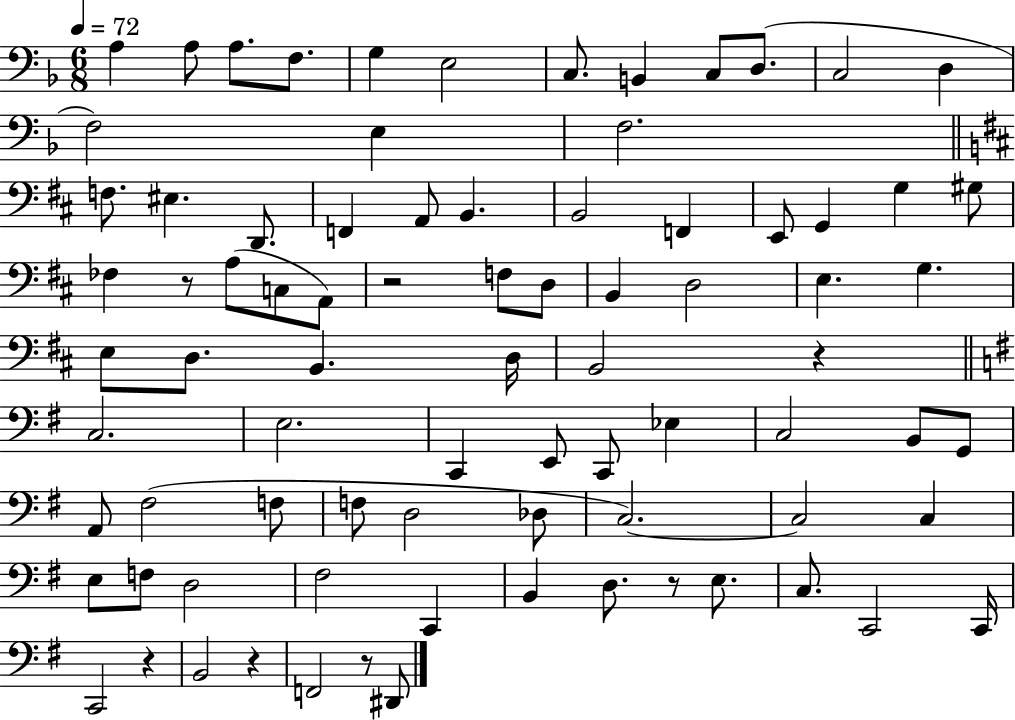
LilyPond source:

{
  \clef bass
  \numericTimeSignature
  \time 6/8
  \key f \major
  \tempo 4 = 72
  a4 a8 a8. f8. | g4 e2 | c8. b,4 c8 d8.( | c2 d4 | \break f2) e4 | f2. | \bar "||" \break \key d \major f8. eis4. d,8. | f,4 a,8 b,4. | b,2 f,4 | e,8 g,4 g4 gis8 | \break fes4 r8 a8( c8 a,8) | r2 f8 d8 | b,4 d2 | e4. g4. | \break e8 d8. b,4. d16 | b,2 r4 | \bar "||" \break \key g \major c2. | e2. | c,4 e,8 c,8 ees4 | c2 b,8 g,8 | \break a,8 fis2( f8 | f8 d2 des8 | c2.~) | c2 c4 | \break e8 f8 d2 | fis2 c,4 | b,4 d8. r8 e8. | c8. c,2 c,16 | \break c,2 r4 | b,2 r4 | f,2 r8 dis,8 | \bar "|."
}